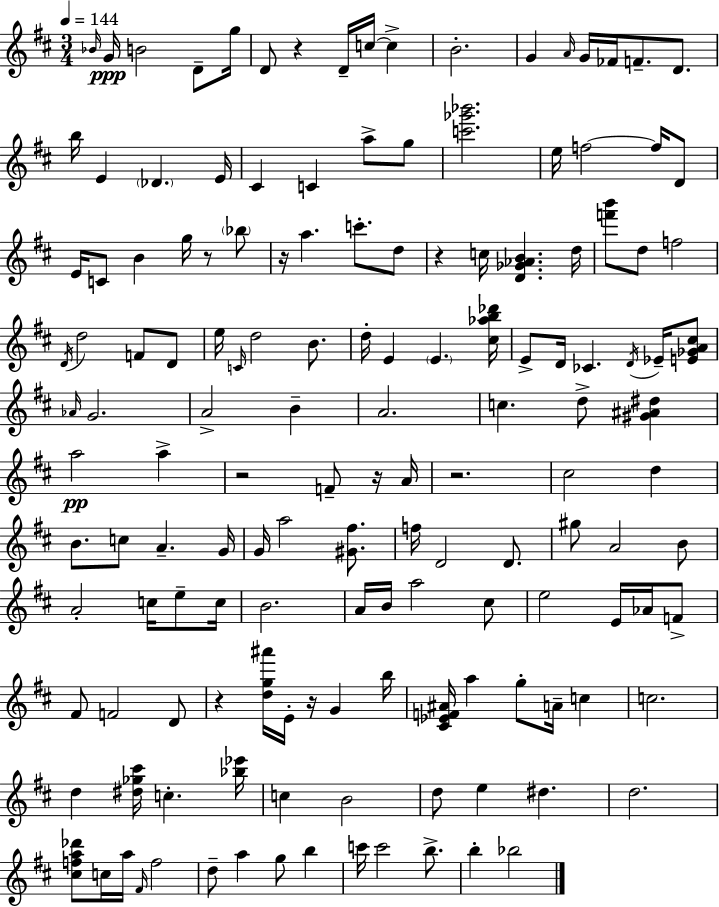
{Bb4/s} G4/s B4/h D4/e G5/s D4/e R/q D4/s C5/s C5/q B4/h. G4/q {A4/s} G4/s Fb4/s F4/e. D4/e. B5/s E4/q Db4/q. E4/s C#4/q C4/q A5/e G5/e [C6,Gb6,Bb6]/h. E5/s F5/h F5/s D4/e E4/s C4/e B4/q G5/s R/e Bb5/e R/s A5/q. C6/e. D5/e R/q C5/s [D4,Gb4,Ab4,B4]/q. D5/s [F6,B6]/e D5/e F5/h {D4/s} D5/h F4/e D4/e E5/s {C4/s} D5/h B4/e. D5/s E4/q E4/q. [C#5,Ab5,B5,Db6]/s E4/e D4/s Cb4/q. {D4/s} Eb4/s [E4,Gb4,A4,C#5]/e {Ab4/s} G4/h. A4/h B4/q A4/h. C5/q. D5/e [G#4,A#4,D#5]/q A5/h A5/q R/h F4/e R/s A4/s R/h. C#5/h D5/q B4/e. C5/e A4/q. G4/s G4/s A5/h [G#4,F#5]/e. F5/s D4/h D4/e. G#5/e A4/h B4/e A4/h C5/s E5/e C5/s B4/h. A4/s B4/s A5/h C#5/e E5/h E4/s Ab4/s F4/e F#4/e F4/h D4/e R/q [D5,G5,A#6]/s E4/s R/s G4/q B5/s [C#4,Eb4,F4,A#4]/s A5/q G5/e A4/s C5/q C5/h. D5/q [D#5,Gb5,C#6]/s C5/q. [Bb5,Eb6]/s C5/q B4/h D5/e E5/q D#5/q. D5/h. [C#5,F5,A5,Db6]/e C5/s A5/s {F#4/s} F5/h D5/e A5/q G5/e B5/q C6/s C6/h B5/e. B5/q Bb5/h